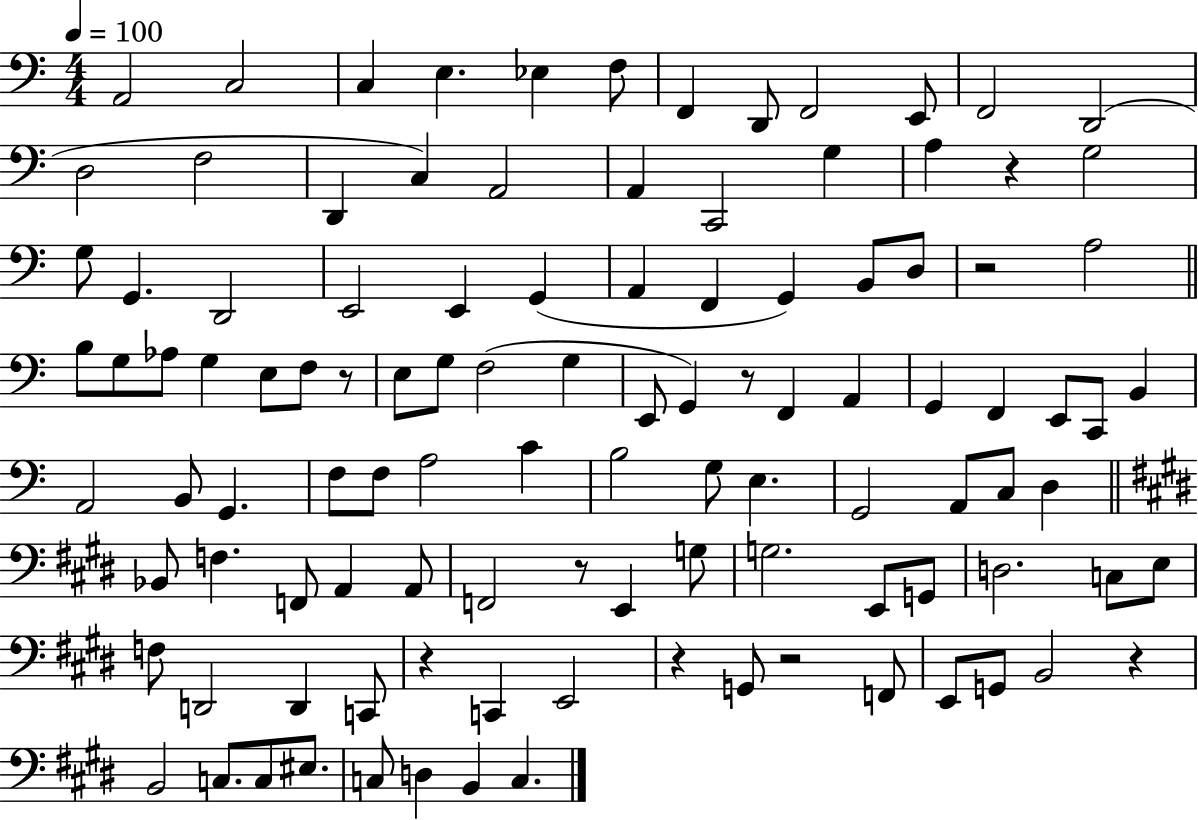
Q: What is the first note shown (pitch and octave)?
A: A2